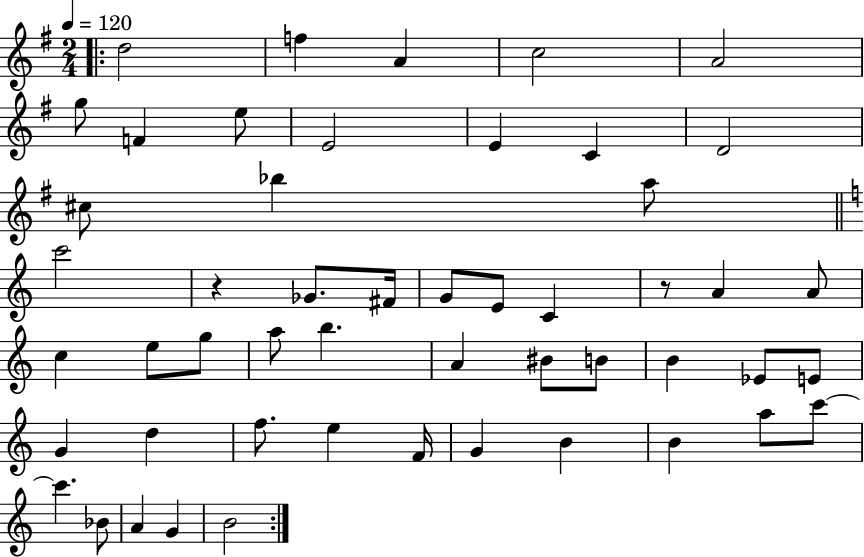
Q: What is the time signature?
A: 2/4